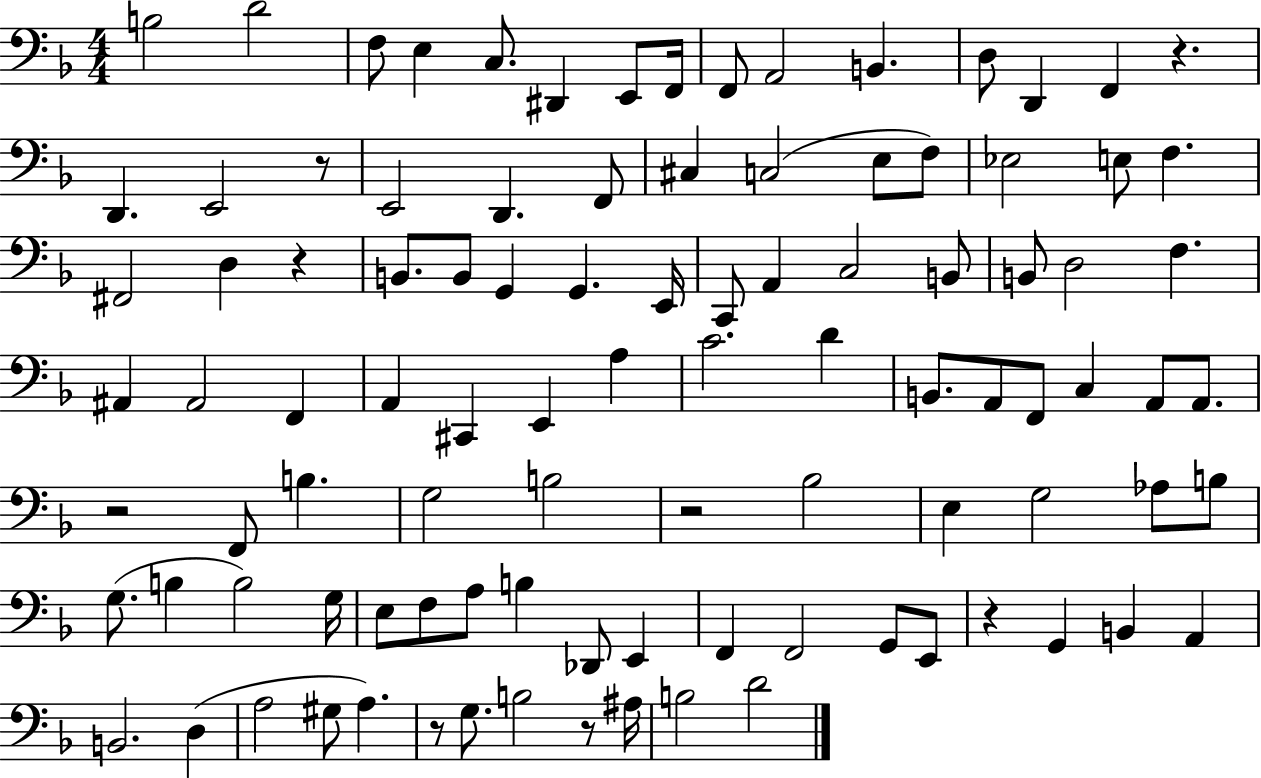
X:1
T:
M:4/4
L:1/8
K:F clef=bass
=B,4 D4 | F, E,2 C,3/2 ^D,,2 E,, F,,/2 | F,, A,,4 =B,,3 | D, D,,2 F,,2 z3 |
D,,3 E,,4 z | E,,4 D,,3 F,, | ^C,2 (=C,4 E, F,) | _E,4 =E, F,3 |
^F,,4 D,2 z2 | =B,,3/2 =B,, G,,2 G,,3 E,,/2 | C,, A,,2 C,4 =B,, | =B,, D,4 F,3 |
^A,,2 ^A,,4 F,,2 | A,,2 ^C,,2 E,,2 A,2 | C6 D2 | =B,,3/2 A,, F,, C,2 A,, A,,3/2 |
z4 F,, =B,3 | G,4 =B,4 | z4 B,4 | E,2 G,4 _A, =B, |
(G,3/2 =B,2 =B,4) G,/2 | E, F, A, =B,2 _D,, E,,2 | F,,2 F,,4 G,, E,, | z2 G,,2 =B,,2 A,,2 |
=B,,6 (D,2 | A,4 ^G, A,3) | z G,3/2 =B,4 z ^A,/2 | =B,4 D4 |]